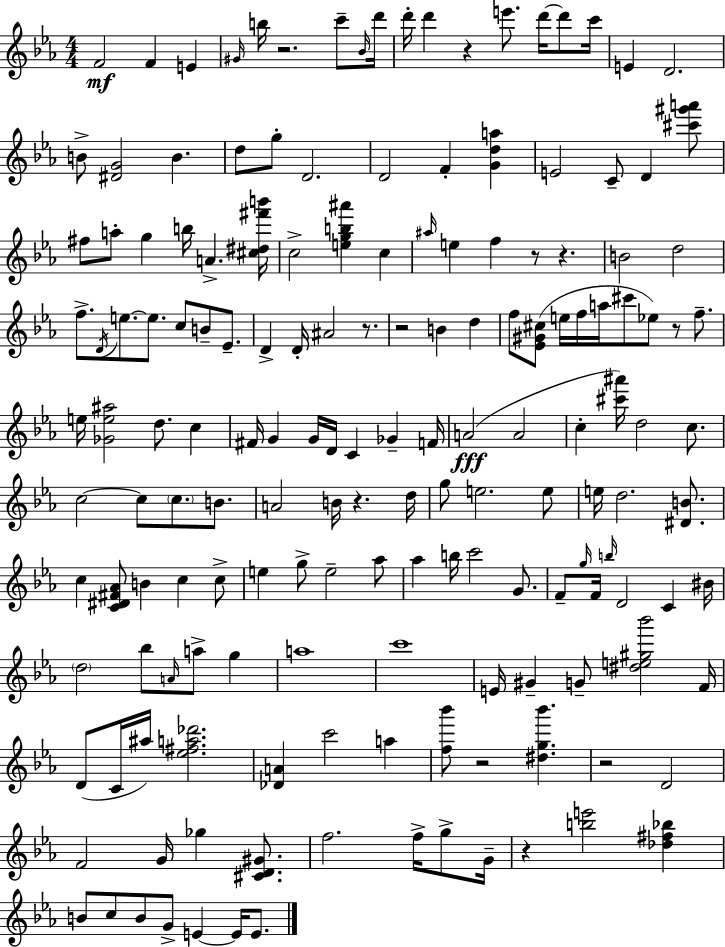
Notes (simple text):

F4/h F4/q E4/q {G#4/s} B5/s R/h. C6/e {Bb4/s} D6/s D6/s D6/q R/q E6/e. D6/s D6/e C6/s E4/q D4/h. B4/e [D#4,G4]/h B4/q. D5/e G5/e D4/h. D4/h F4/q [G4,D5,A5]/q E4/h C4/e D4/q [C#6,G#6,A6]/e F#5/e A5/e G5/q B5/s A4/q. [C#5,D#5,F#6,B6]/s C5/h [E5,G5,B5,A#6]/q C5/q {A#5/s} E5/q F5/q R/e R/q. B4/h D5/h F5/e. {D4/s} E5/e. E5/e. C5/e B4/e Eb4/e. D4/q D4/s A#4/h R/e. R/h B4/q D5/q F5/e [Eb4,G#4,C#5]/e E5/s F5/s A5/s C#6/e Eb5/e R/e F5/e. E5/s [Gb4,E5,A#5]/h D5/e. C5/q F#4/s G4/q G4/s D4/s C4/q Gb4/q F4/s A4/h A4/h C5/q [C#6,A#6]/s D5/h C5/e. C5/h C5/e C5/e. B4/e. A4/h B4/s R/q. D5/s G5/e E5/h. E5/e E5/s D5/h. [D#4,B4]/e. C5/q [C4,D#4,F#4,Ab4]/e B4/q C5/q C5/e E5/q G5/e E5/h Ab5/e Ab5/q B5/s C6/h G4/e. F4/e {G5/s} F4/s {B5/s} D4/h C4/q B#4/s D5/h Bb5/e {A4/s} A5/e G5/q A5/w C6/w E4/s G#4/q G4/e [D#5,E5,G#5,Bb6]/h F4/s D4/e C4/s A#5/s [Eb5,F#5,A5,Db6]/h. [Db4,A4]/q C6/h A5/q [F5,Bb6]/e R/h [D#5,G5,Bb6]/q. R/h D4/h F4/h G4/s Gb5/q [C#4,D4,G#4]/e. F5/h. F5/s G5/e G4/s R/q [B5,E6]/h [Db5,F#5,Bb5]/q B4/e C5/e B4/e G4/e E4/q E4/s E4/e.